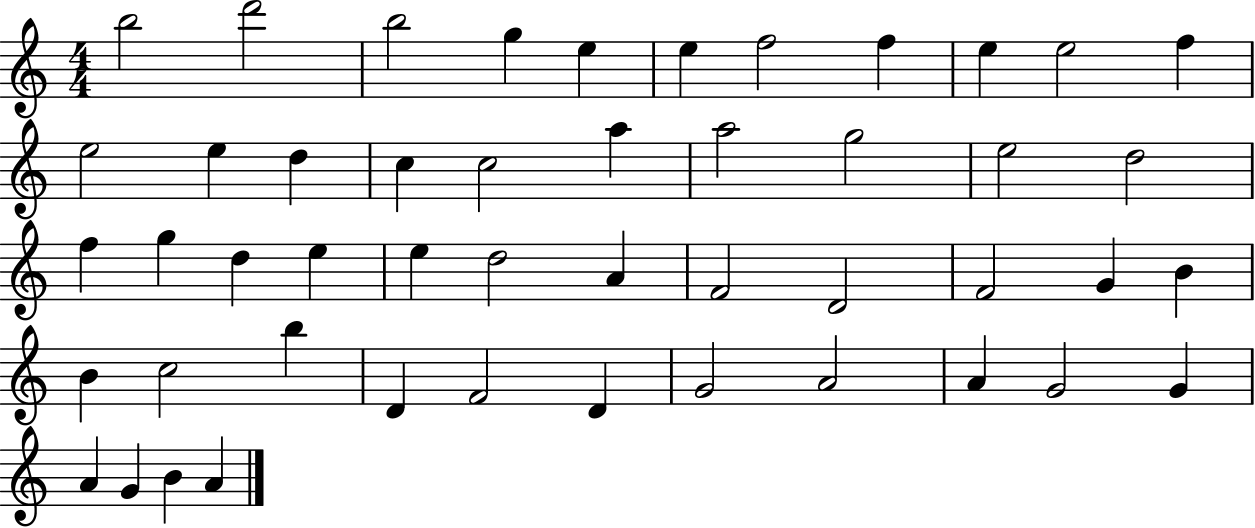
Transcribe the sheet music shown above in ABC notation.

X:1
T:
M:4/4
L:1/8
K:C
b4 d'4 | b4 g2 e2 | e2 f4 f2 | e2 e4 f2 |
e4 e2 d2 | c2 c4 a2 | a4 g4 | e4 d4 |
f2 g2 d2 e2 | e2 d4 A2 | F4 D4 | F4 G2 B2 |
B2 c4 b2 | D2 F4 D2 | G4 A4 | A2 G4 G2 |
A2 G2 B2 A2 |]